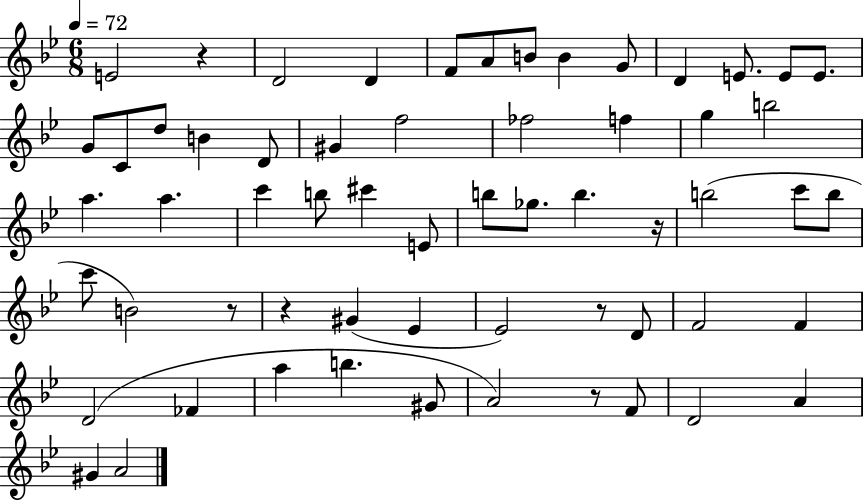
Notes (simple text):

E4/h R/q D4/h D4/q F4/e A4/e B4/e B4/q G4/e D4/q E4/e. E4/e E4/e. G4/e C4/e D5/e B4/q D4/e G#4/q F5/h Fb5/h F5/q G5/q B5/h A5/q. A5/q. C6/q B5/e C#6/q E4/e B5/e Gb5/e. B5/q. R/s B5/h C6/e B5/e C6/e B4/h R/e R/q G#4/q Eb4/q Eb4/h R/e D4/e F4/h F4/q D4/h Fb4/q A5/q B5/q. G#4/e A4/h R/e F4/e D4/h A4/q G#4/q A4/h